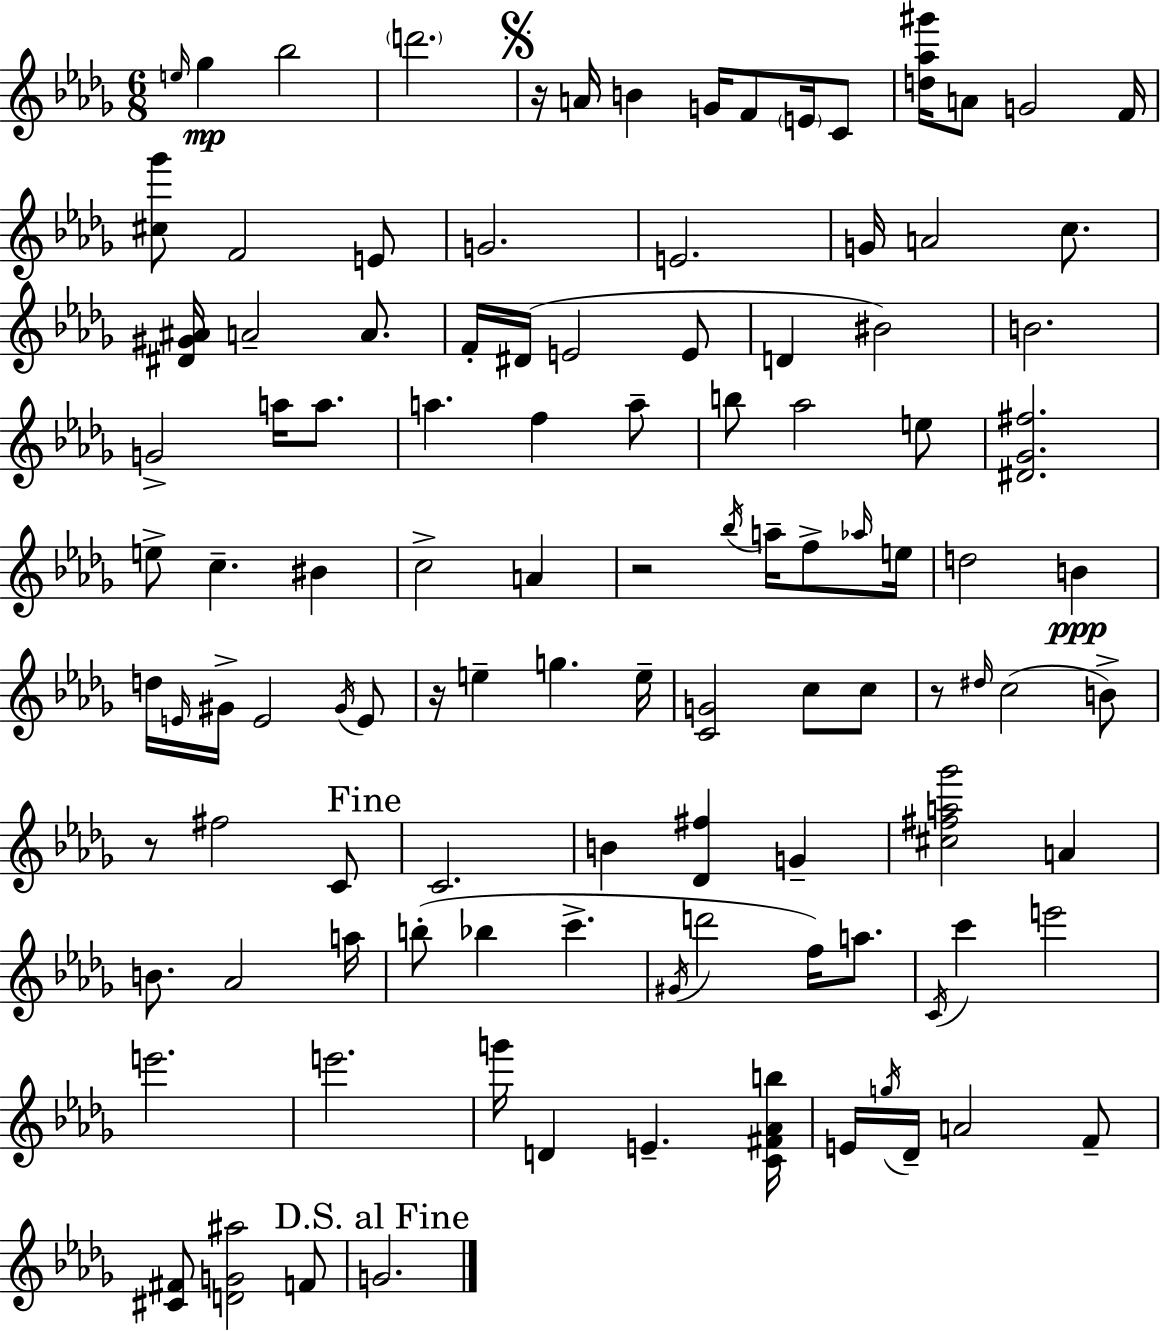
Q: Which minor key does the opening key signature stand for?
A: Bb minor